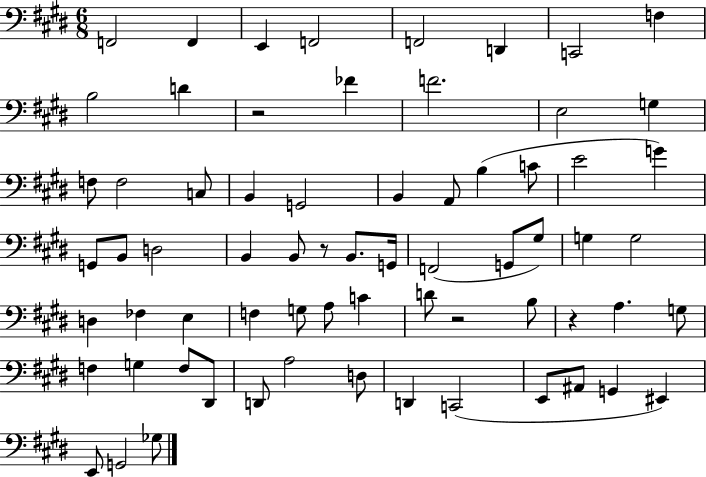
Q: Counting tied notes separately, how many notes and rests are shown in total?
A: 68